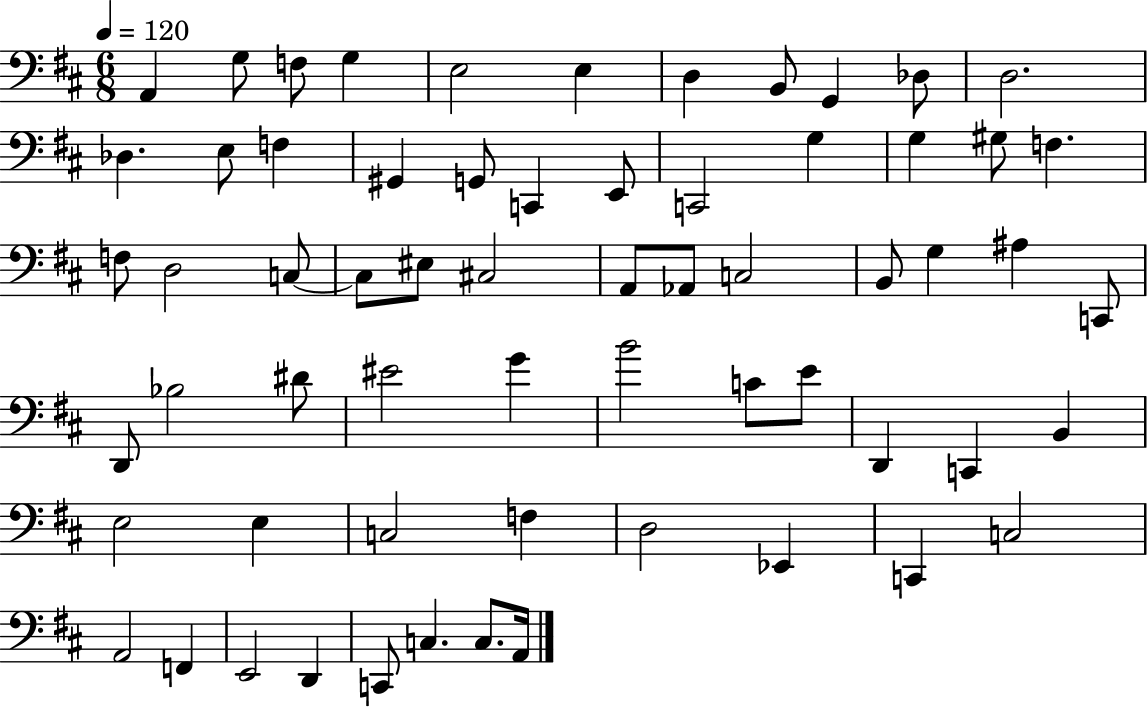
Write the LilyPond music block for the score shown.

{
  \clef bass
  \numericTimeSignature
  \time 6/8
  \key d \major
  \tempo 4 = 120
  a,4 g8 f8 g4 | e2 e4 | d4 b,8 g,4 des8 | d2. | \break des4. e8 f4 | gis,4 g,8 c,4 e,8 | c,2 g4 | g4 gis8 f4. | \break f8 d2 c8~ | c8 eis8 cis2 | a,8 aes,8 c2 | b,8 g4 ais4 c,8 | \break d,8 bes2 dis'8 | eis'2 g'4 | b'2 c'8 e'8 | d,4 c,4 b,4 | \break e2 e4 | c2 f4 | d2 ees,4 | c,4 c2 | \break a,2 f,4 | e,2 d,4 | c,8 c4. c8. a,16 | \bar "|."
}